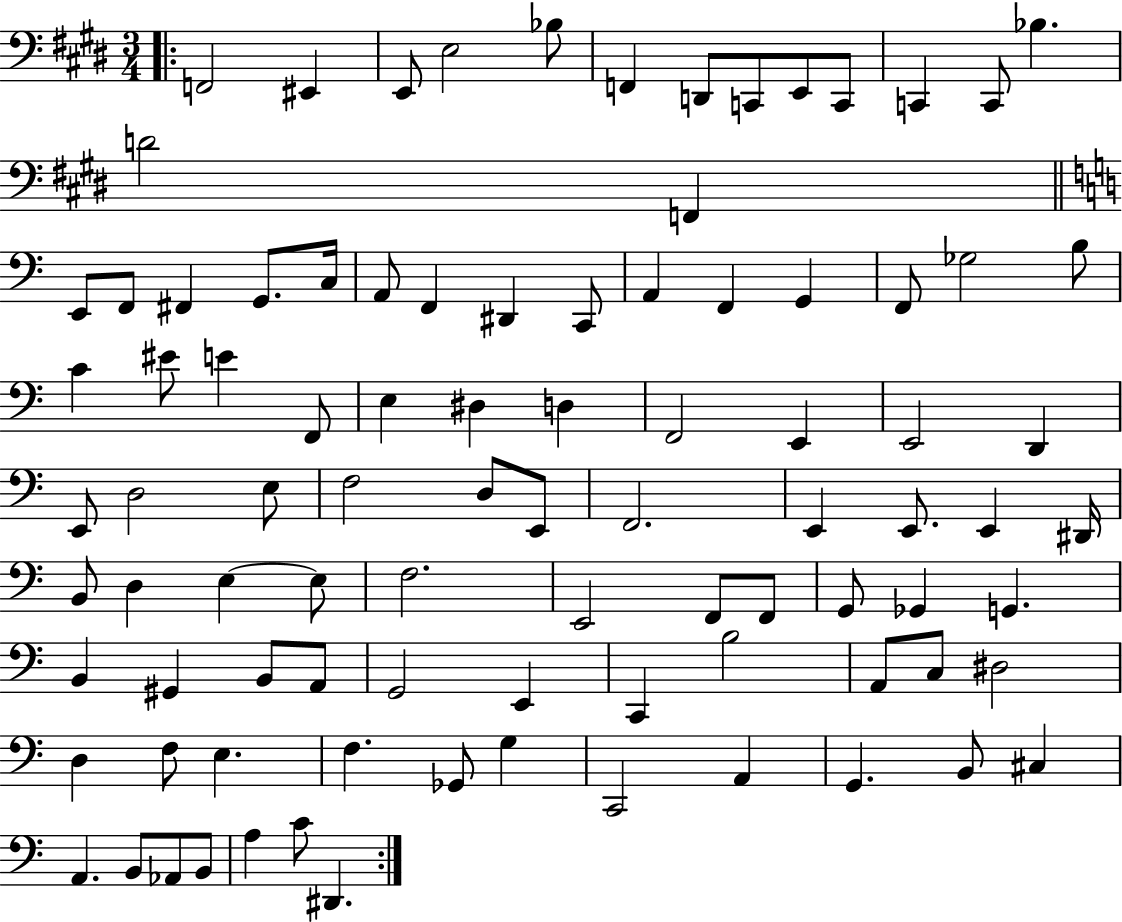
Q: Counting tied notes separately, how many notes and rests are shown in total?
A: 92